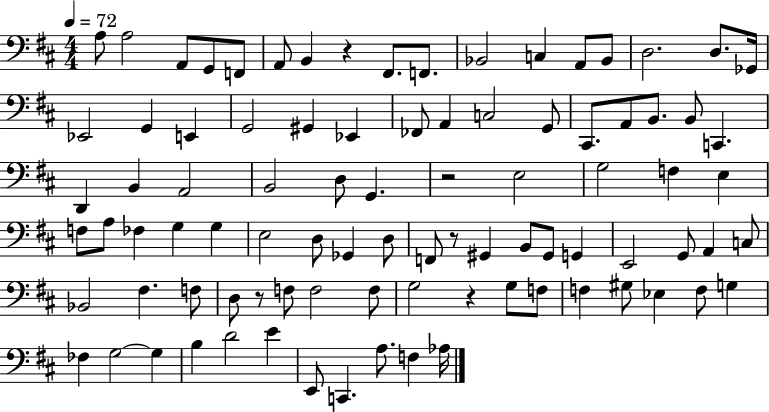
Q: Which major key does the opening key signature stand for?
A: D major